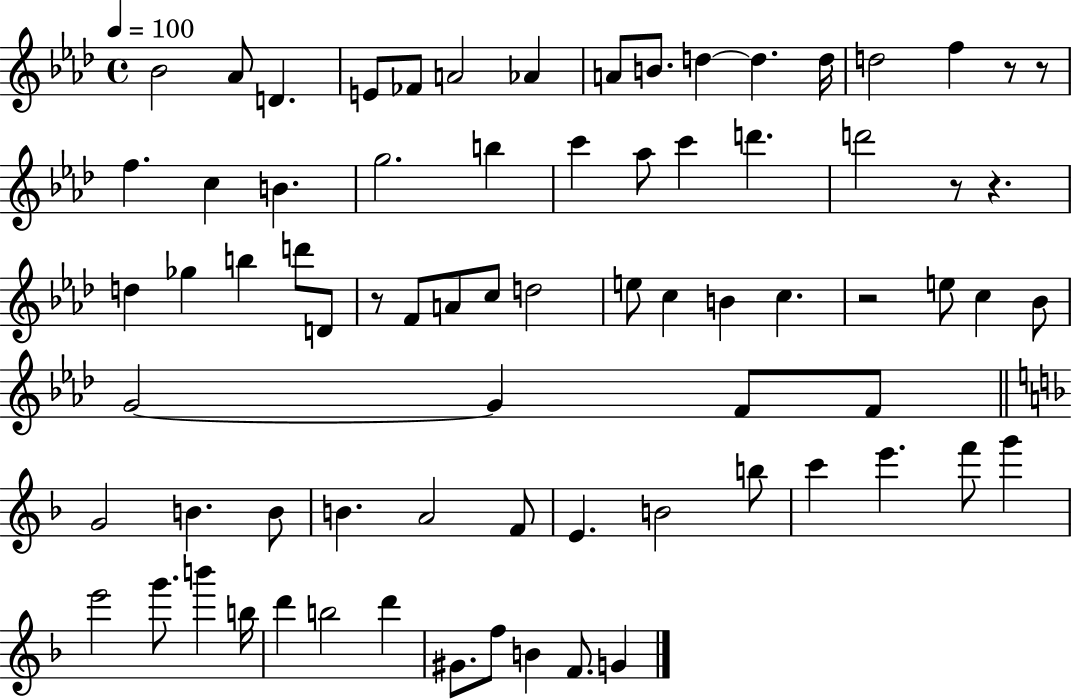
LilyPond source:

{
  \clef treble
  \time 4/4
  \defaultTimeSignature
  \key aes \major
  \tempo 4 = 100
  bes'2 aes'8 d'4. | e'8 fes'8 a'2 aes'4 | a'8 b'8. d''4~ d''4. d''16 | d''2 f''4 r8 r8 | \break f''4. c''4 b'4. | g''2. b''4 | c'''4 aes''8 c'''4 d'''4. | d'''2 r8 r4. | \break d''4 ges''4 b''4 d'''8 d'8 | r8 f'8 a'8 c''8 d''2 | e''8 c''4 b'4 c''4. | r2 e''8 c''4 bes'8 | \break g'2~ g'4 f'8 f'8 | \bar "||" \break \key d \minor g'2 b'4. b'8 | b'4. a'2 f'8 | e'4. b'2 b''8 | c'''4 e'''4. f'''8 g'''4 | \break e'''2 g'''8. b'''4 b''16 | d'''4 b''2 d'''4 | gis'8. f''8 b'4 f'8. g'4 | \bar "|."
}